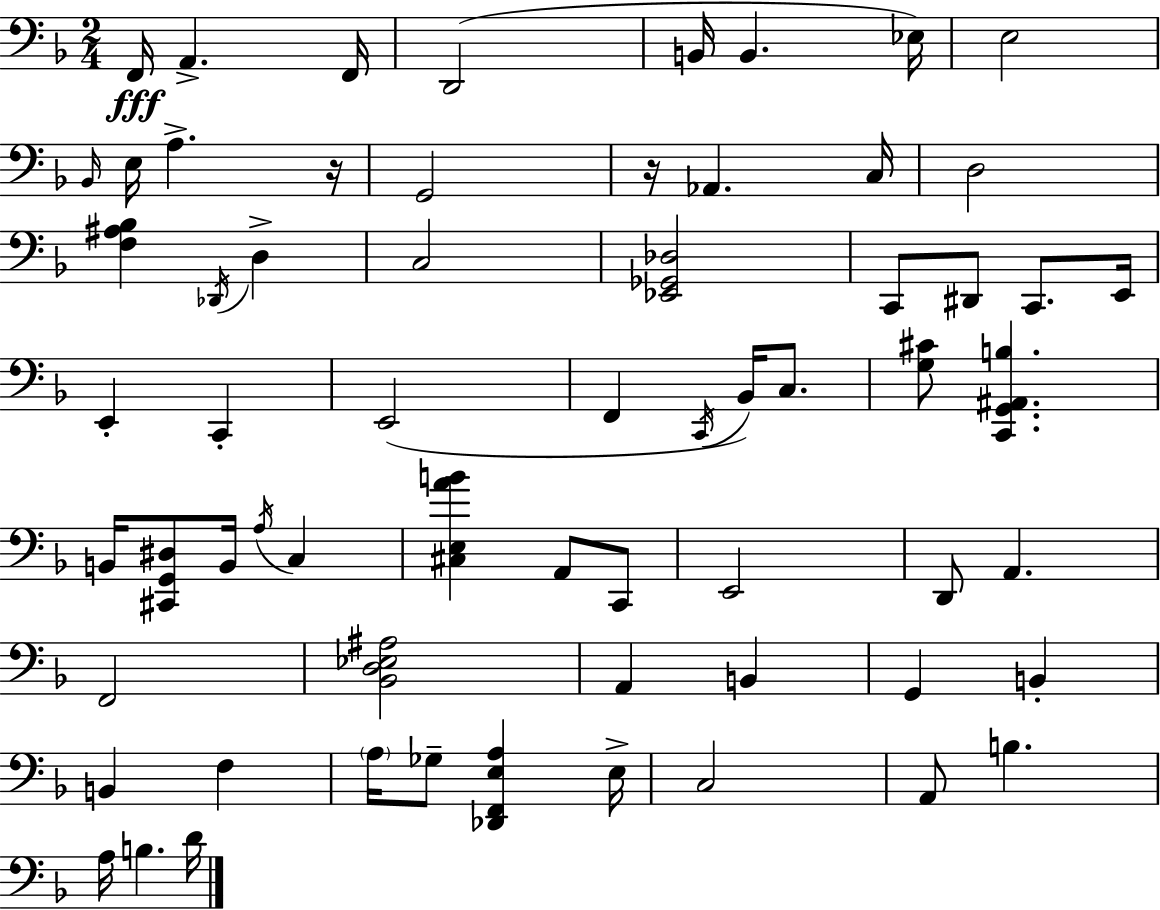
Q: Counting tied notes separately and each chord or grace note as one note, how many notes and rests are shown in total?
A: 64